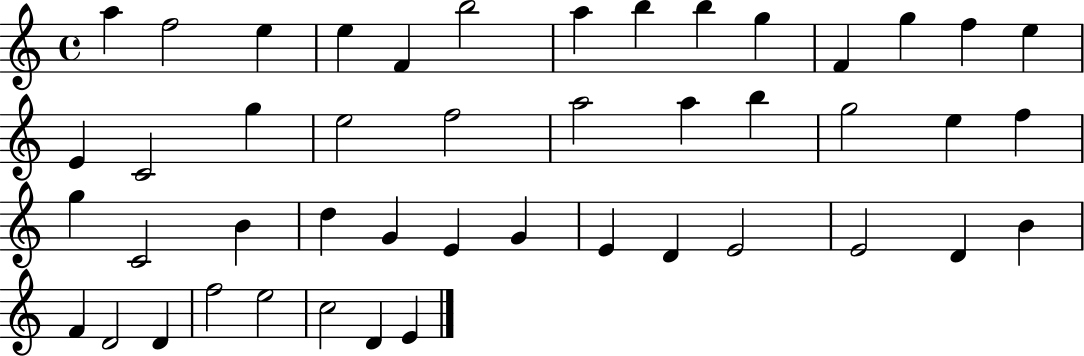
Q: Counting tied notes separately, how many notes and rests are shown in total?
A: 46